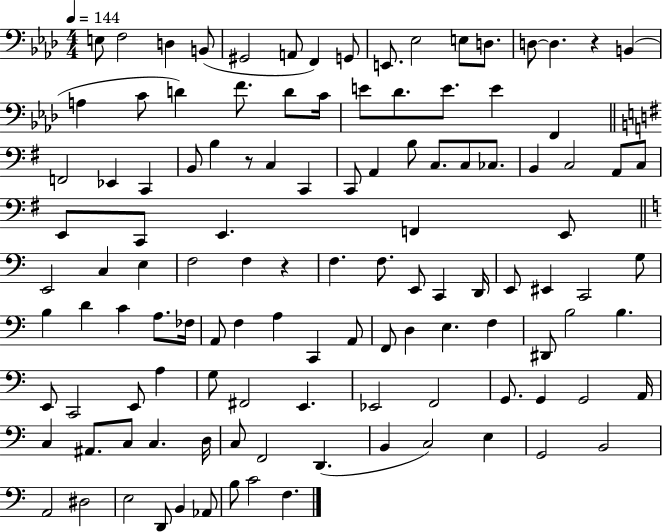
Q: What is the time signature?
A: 4/4